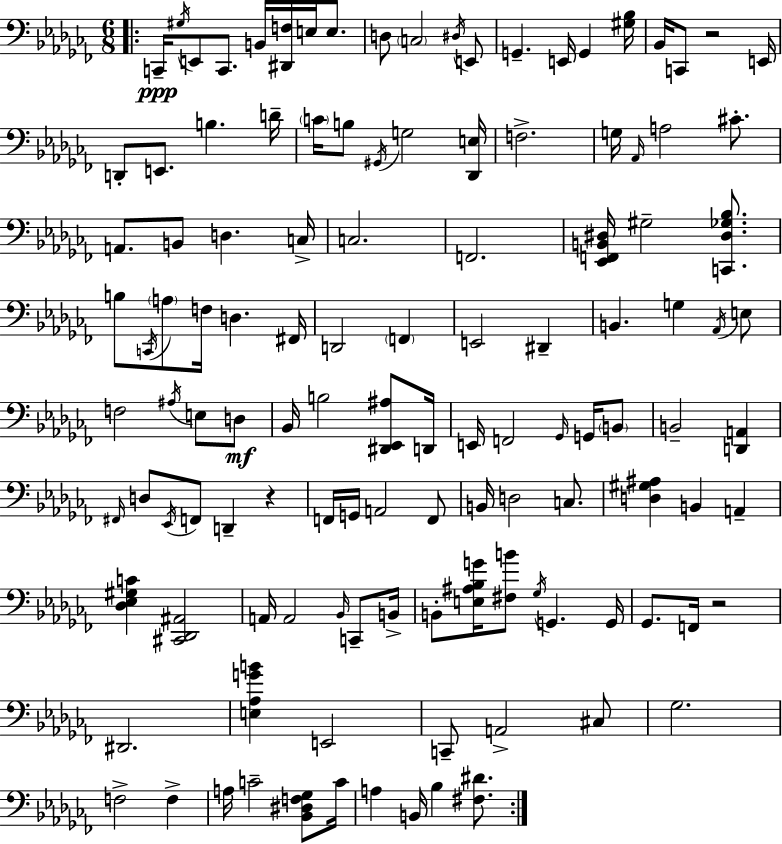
C2/s {G#3/s} E2/e C2/e. B2/s [D#2,F3]/s E3/s E3/e. D3/e C3/h {D#3/s} E2/e G2/q. E2/s G2/q [G#3,Bb3]/s Bb2/s C2/e R/h E2/s D2/e E2/e. B3/q. D4/s C4/s B3/e {G#2/s} G3/h [Db2,E3]/s F3/h. G3/s {Ab2/s} A3/h C#4/e. A2/e. B2/e D3/q. C3/s C3/h. F2/h. [Eb2,F2,B2,D#3]/s G#3/h [C2,D#3,Gb3,Bb3]/e. B3/e {C2/s} A3/e F3/s D3/q. F#2/s D2/h F2/q E2/h D#2/q B2/q. G3/q {Ab2/s} E3/e F3/h {A#3/s} E3/e D3/e Bb2/s B3/h [D#2,Eb2,A#3]/e D2/s E2/s F2/h {Gb2/s} G2/s B2/e B2/h [D2,A2]/q {F#2/s} D3/e {Eb2/s} F2/e D2/q R/q F2/s G2/s A2/h F2/e B2/s D3/h C3/e. [D3,G#3,A#3]/q B2/q A2/q [Db3,Eb3,G#3,C4]/q [C#2,Db2,A#2]/h A2/s A2/h {Bb2/s} C2/e B2/s B2/e [E3,A#3,Bb3,G4]/s [F#3,B4]/e {Gb3/s} G2/q. G2/s Gb2/e. F2/s R/h D#2/h. [E3,Ab3,G4,B4]/q E2/h C2/e A2/h C#3/e Gb3/h. F3/h F3/q A3/s C4/h [Bb2,D#3,F3,Gb3]/e C4/s A3/q B2/s Bb3/q [F#3,D#4]/e.